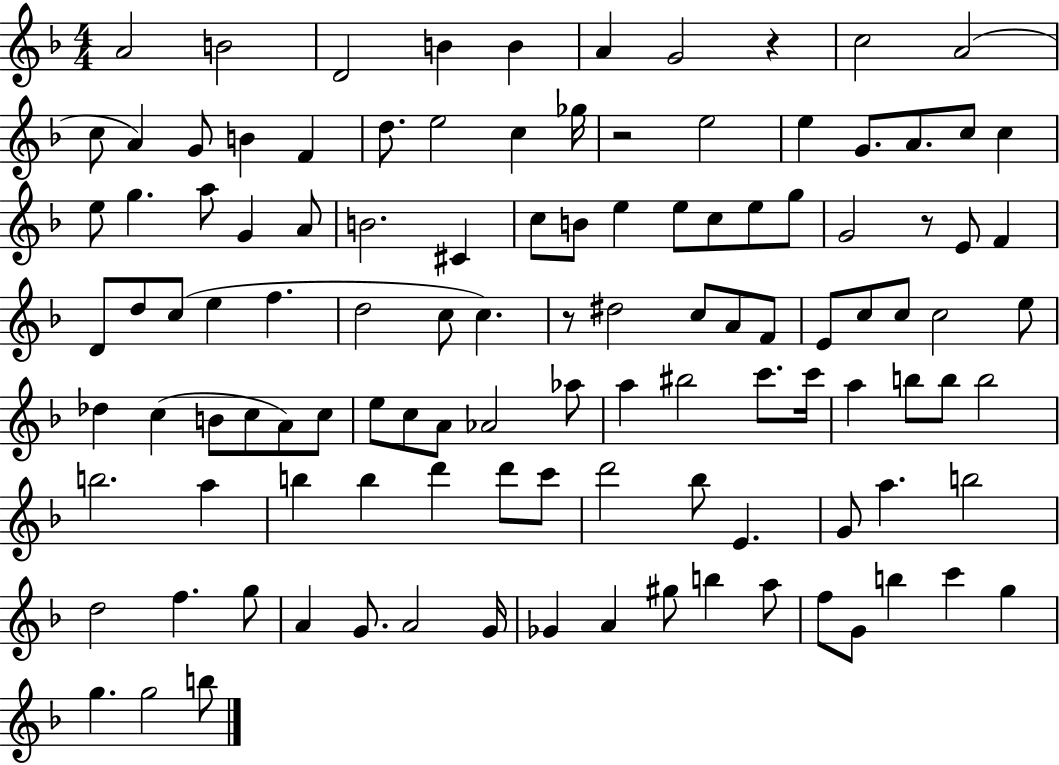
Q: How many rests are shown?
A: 4